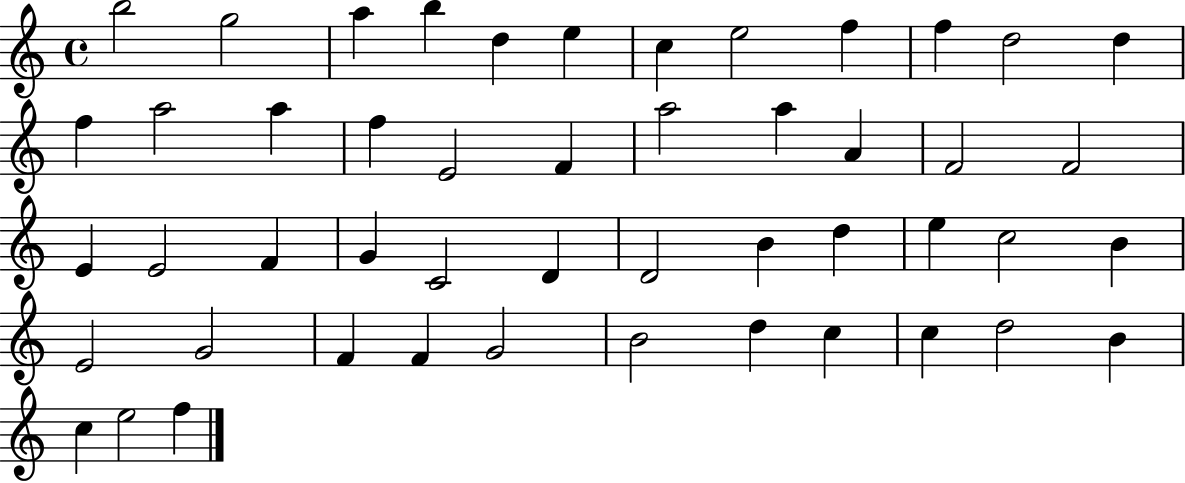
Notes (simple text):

B5/h G5/h A5/q B5/q D5/q E5/q C5/q E5/h F5/q F5/q D5/h D5/q F5/q A5/h A5/q F5/q E4/h F4/q A5/h A5/q A4/q F4/h F4/h E4/q E4/h F4/q G4/q C4/h D4/q D4/h B4/q D5/q E5/q C5/h B4/q E4/h G4/h F4/q F4/q G4/h B4/h D5/q C5/q C5/q D5/h B4/q C5/q E5/h F5/q